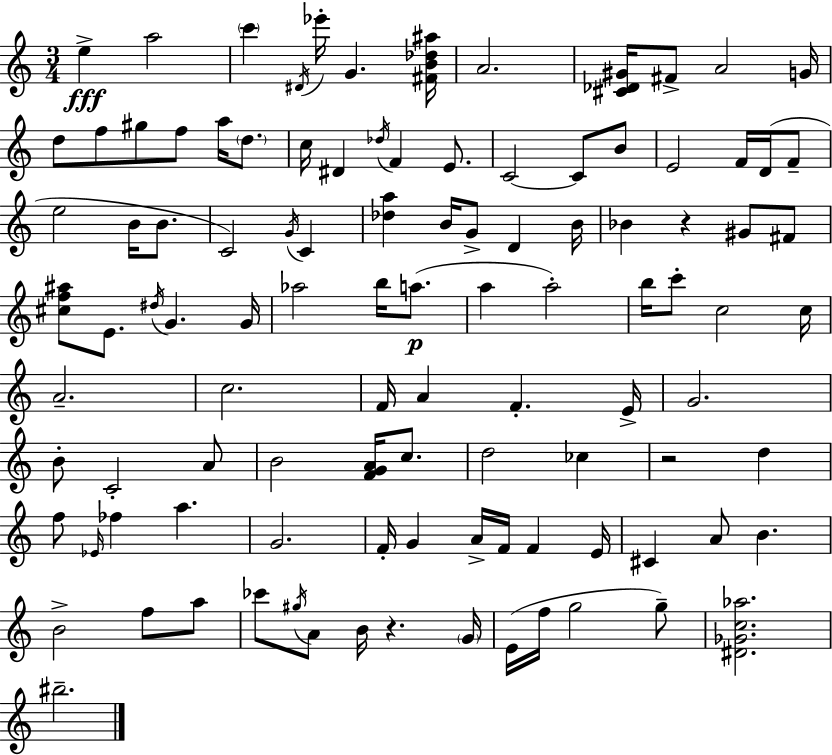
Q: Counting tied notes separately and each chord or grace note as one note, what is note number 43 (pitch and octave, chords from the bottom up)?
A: G#4